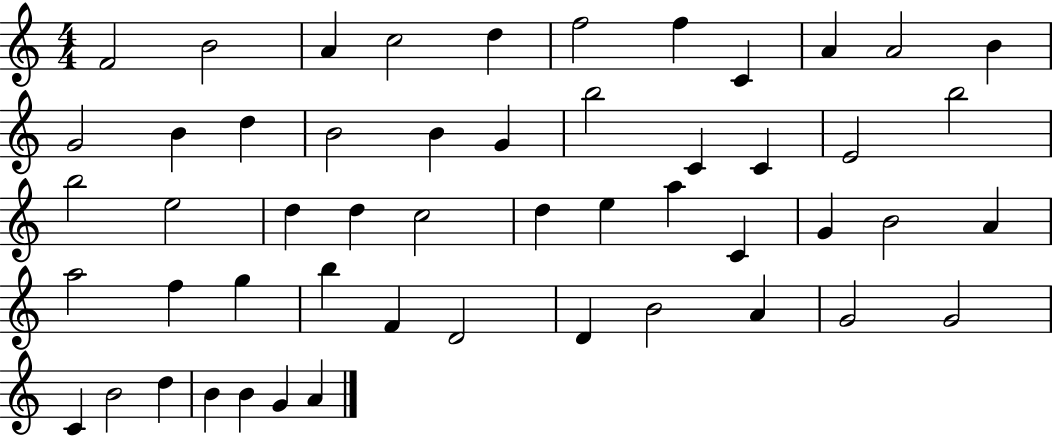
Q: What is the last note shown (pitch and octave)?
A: A4